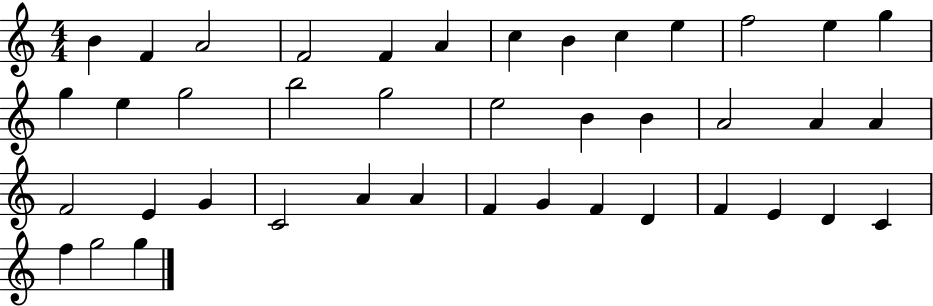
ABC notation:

X:1
T:
M:4/4
L:1/8
K:C
B2 F2 A4 | F4 F2 A2 | c2 B2 c2 e2 | f4 e2 g2 |
g2 e2 g4 | b4 g4 | e4 B2 B2 | A4 A2 A2 |
F4 E2 G2 | C4 A2 A2 | F2 G2 F2 D2 | F2 E2 D2 C2 |
f2 g4 g2 |]